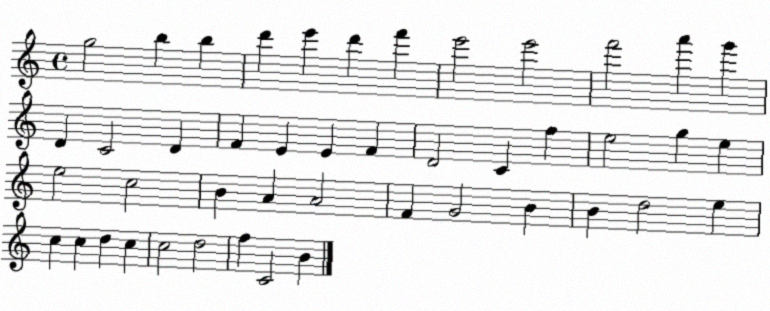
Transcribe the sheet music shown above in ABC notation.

X:1
T:
M:C
L:1/8
K:C
g4 b2 b2 | d'2 e'2 d'2 f'2 | e'4 e'4 | f'4 a'2 g'2 |
D2 C4 D2 | F2 E2 E2 F2 | D4 C2 f2 | e4 g2 e2 |
e4 c4 | B2 A2 A4 | F2 G4 B2 | B2 d4 e2 |
c2 c2 d2 c2 | c4 d4 | f2 C4 B2 |]